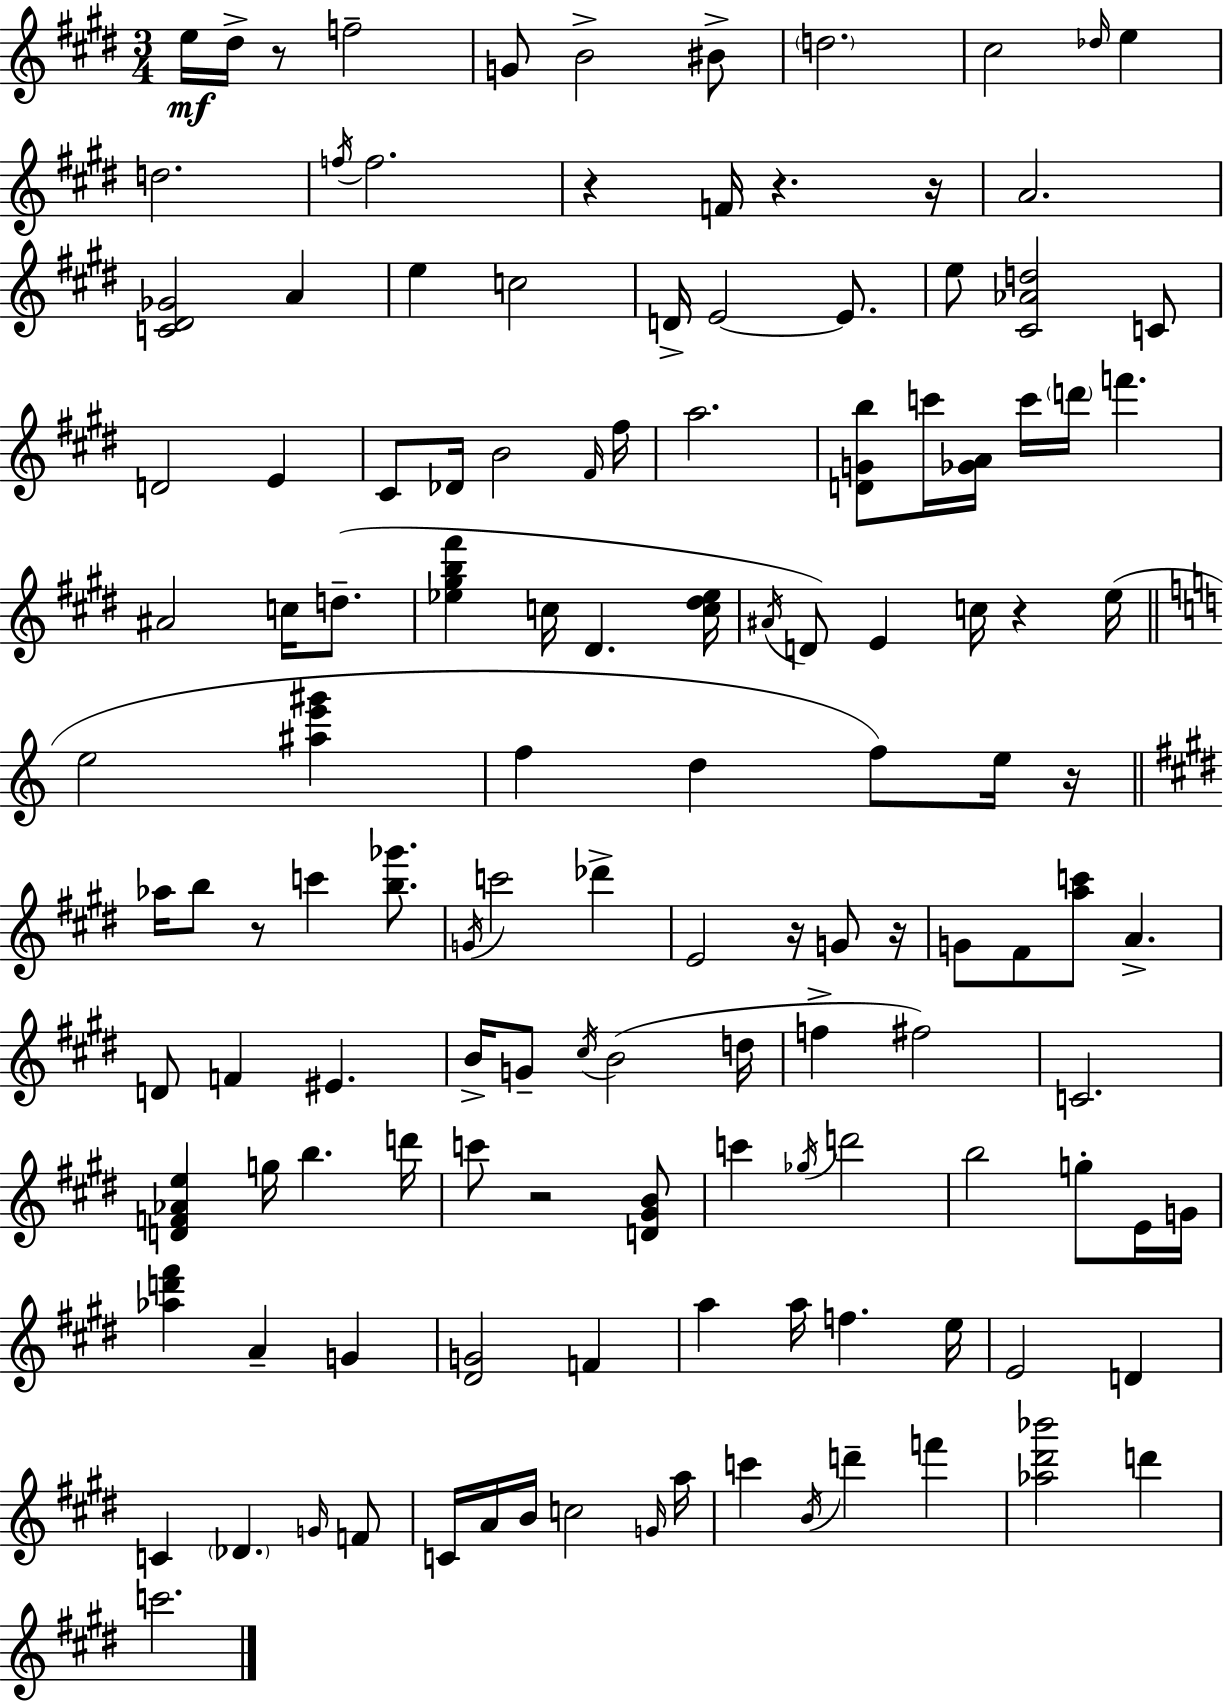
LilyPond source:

{
  \clef treble
  \numericTimeSignature
  \time 3/4
  \key e \major
  e''16\mf dis''16-> r8 f''2-- | g'8 b'2-> bis'8-> | \parenthesize d''2. | cis''2 \grace { des''16 } e''4 | \break d''2. | \acciaccatura { f''16 } f''2. | r4 f'16 r4. r16 | a'2. | \break <c' dis' ges'>2 a'4 | e''4 c''2 | d'16-> e'2~ e'8. | e''8 <cis' aes' d''>2 c'8 | \break d'2 e'4 | cis'8 des'16 b'2 \grace { fis'16 } fis''16 | a''2. | <d' g' b''>8 c'''16 <ges' a'>16 c'''16 \parenthesize d'''16 f'''4. | \break ais'2 c''16 d''8.--( | <ees'' gis'' b'' fis'''>4 c''16 dis'4. <c'' dis'' ees''>16 | \acciaccatura { ais'16 }) d'8 e'4 c''16 r4 e''16( | \bar "||" \break \key c \major e''2 <ais'' e''' gis'''>4 | f''4 d''4 f''8) e''16 r16 | \bar "||" \break \key e \major aes''16 b''8 r8 c'''4 <b'' ges'''>8. | \acciaccatura { g'16 } c'''2 des'''4-> | e'2 r16 g'8 r16 | g'8 fis'8 <a'' c'''>8 a'4.-> | \break d'8 f'4 eis'4. | b'16-> g'8-- \acciaccatura { cis''16 }( b'2 d''16 | f''4-> fis''2) | c'2. | \break <d' f' aes' e''>4 g''16 b''4. d'''16 | c'''8 r2 <d' gis' b'>8 | c'''4 \acciaccatura { ges''16 } d'''2 | b''2 g''8-. e'16 g'16 | \break <aes'' d''' fis'''>4 a'4-- g'4 | <dis' g'>2 f'4 | a''4 a''16 f''4. e''16 | e'2 d'4 | \break c'4 \parenthesize des'4. \grace { g'16 } f'8 | c'16 a'16 b'16 c''2 \grace { g'16 } a''16 | c'''4 \acciaccatura { b'16 } d'''4-- f'''4 | <aes'' dis''' bes'''>2 d'''4 | \break c'''2. | \bar "|."
}